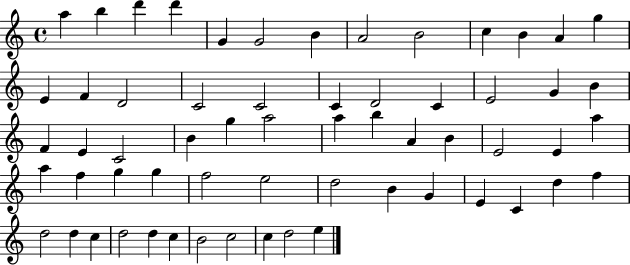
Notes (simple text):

A5/q B5/q D6/q D6/q G4/q G4/h B4/q A4/h B4/h C5/q B4/q A4/q G5/q E4/q F4/q D4/h C4/h C4/h C4/q D4/h C4/q E4/h G4/q B4/q F4/q E4/q C4/h B4/q G5/q A5/h A5/q B5/q A4/q B4/q E4/h E4/q A5/q A5/q F5/q G5/q G5/q F5/h E5/h D5/h B4/q G4/q E4/q C4/q D5/q F5/q D5/h D5/q C5/q D5/h D5/q C5/q B4/h C5/h C5/q D5/h E5/q